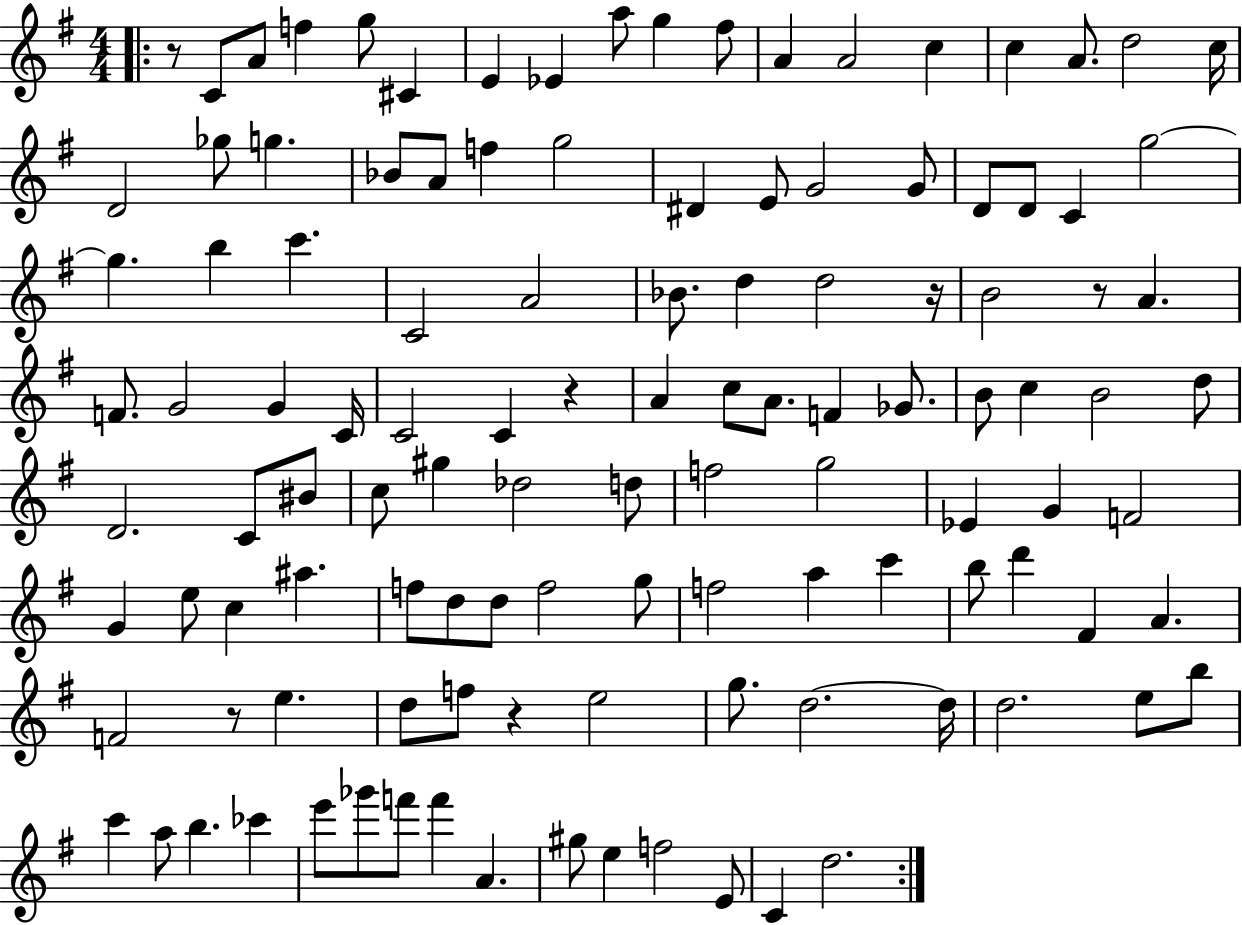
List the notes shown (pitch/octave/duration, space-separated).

R/e C4/e A4/e F5/q G5/e C#4/q E4/q Eb4/q A5/e G5/q F#5/e A4/q A4/h C5/q C5/q A4/e. D5/h C5/s D4/h Gb5/e G5/q. Bb4/e A4/e F5/q G5/h D#4/q E4/e G4/h G4/e D4/e D4/e C4/q G5/h G5/q. B5/q C6/q. C4/h A4/h Bb4/e. D5/q D5/h R/s B4/h R/e A4/q. F4/e. G4/h G4/q C4/s C4/h C4/q R/q A4/q C5/e A4/e. F4/q Gb4/e. B4/e C5/q B4/h D5/e D4/h. C4/e B#4/e C5/e G#5/q Db5/h D5/e F5/h G5/h Eb4/q G4/q F4/h G4/q E5/e C5/q A#5/q. F5/e D5/e D5/e F5/h G5/e F5/h A5/q C6/q B5/e D6/q F#4/q A4/q. F4/h R/e E5/q. D5/e F5/e R/q E5/h G5/e. D5/h. D5/s D5/h. E5/e B5/e C6/q A5/e B5/q. Cb6/q E6/e Gb6/e F6/e F6/q A4/q. G#5/e E5/q F5/h E4/e C4/q D5/h.